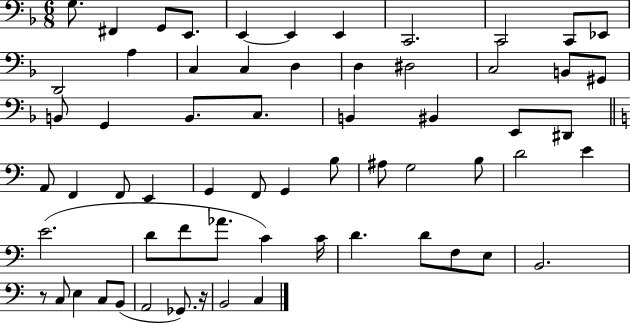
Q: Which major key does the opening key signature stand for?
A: F major